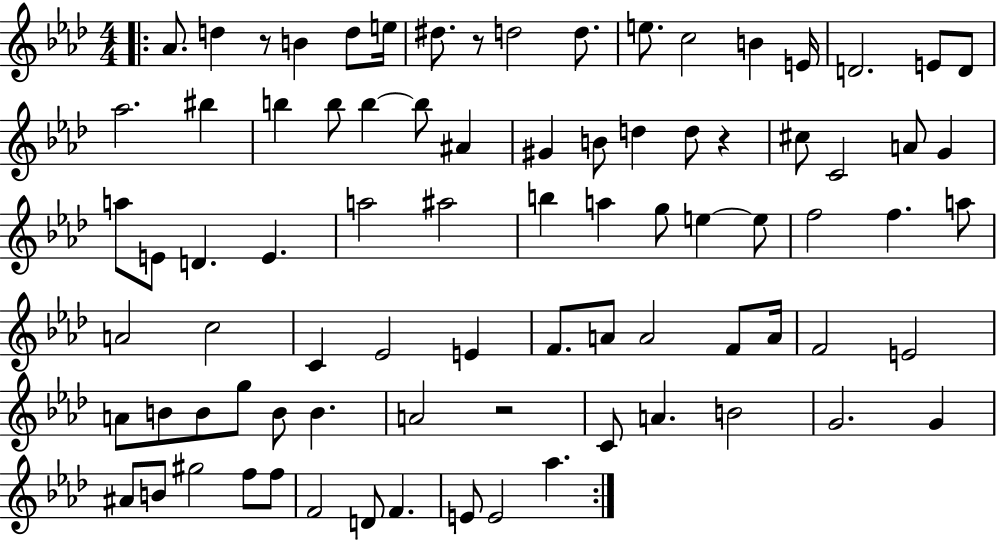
X:1
T:
M:4/4
L:1/8
K:Ab
|: A3/2 =d2 z =B2 =d =e/2 | ^d3/2 z =d4 =d3/2 | =e3/2 c4 =B2 =E/2 | =D6 =E =D |
a6 ^b2 | =b2 =b =b2- =b ^A2 | ^G2 =B =d2 =d z2 | ^c =C4 =A G2 |
=a =E =D3 =E3 | =a4 ^a4 | =b2 =a2 g =e2- =e | f4 f3 =a |
=A4 c4 | C2 E4 =E2 | F3/2 =A =A4 F =A/2 | F4 =E4 |
=A =B =B g =B =B3 | =A4 z4 | C =A3 =B4 | G6 G2 |
^A =B ^g4 f f | F4 =D F3 | =E =E4 a3 :|